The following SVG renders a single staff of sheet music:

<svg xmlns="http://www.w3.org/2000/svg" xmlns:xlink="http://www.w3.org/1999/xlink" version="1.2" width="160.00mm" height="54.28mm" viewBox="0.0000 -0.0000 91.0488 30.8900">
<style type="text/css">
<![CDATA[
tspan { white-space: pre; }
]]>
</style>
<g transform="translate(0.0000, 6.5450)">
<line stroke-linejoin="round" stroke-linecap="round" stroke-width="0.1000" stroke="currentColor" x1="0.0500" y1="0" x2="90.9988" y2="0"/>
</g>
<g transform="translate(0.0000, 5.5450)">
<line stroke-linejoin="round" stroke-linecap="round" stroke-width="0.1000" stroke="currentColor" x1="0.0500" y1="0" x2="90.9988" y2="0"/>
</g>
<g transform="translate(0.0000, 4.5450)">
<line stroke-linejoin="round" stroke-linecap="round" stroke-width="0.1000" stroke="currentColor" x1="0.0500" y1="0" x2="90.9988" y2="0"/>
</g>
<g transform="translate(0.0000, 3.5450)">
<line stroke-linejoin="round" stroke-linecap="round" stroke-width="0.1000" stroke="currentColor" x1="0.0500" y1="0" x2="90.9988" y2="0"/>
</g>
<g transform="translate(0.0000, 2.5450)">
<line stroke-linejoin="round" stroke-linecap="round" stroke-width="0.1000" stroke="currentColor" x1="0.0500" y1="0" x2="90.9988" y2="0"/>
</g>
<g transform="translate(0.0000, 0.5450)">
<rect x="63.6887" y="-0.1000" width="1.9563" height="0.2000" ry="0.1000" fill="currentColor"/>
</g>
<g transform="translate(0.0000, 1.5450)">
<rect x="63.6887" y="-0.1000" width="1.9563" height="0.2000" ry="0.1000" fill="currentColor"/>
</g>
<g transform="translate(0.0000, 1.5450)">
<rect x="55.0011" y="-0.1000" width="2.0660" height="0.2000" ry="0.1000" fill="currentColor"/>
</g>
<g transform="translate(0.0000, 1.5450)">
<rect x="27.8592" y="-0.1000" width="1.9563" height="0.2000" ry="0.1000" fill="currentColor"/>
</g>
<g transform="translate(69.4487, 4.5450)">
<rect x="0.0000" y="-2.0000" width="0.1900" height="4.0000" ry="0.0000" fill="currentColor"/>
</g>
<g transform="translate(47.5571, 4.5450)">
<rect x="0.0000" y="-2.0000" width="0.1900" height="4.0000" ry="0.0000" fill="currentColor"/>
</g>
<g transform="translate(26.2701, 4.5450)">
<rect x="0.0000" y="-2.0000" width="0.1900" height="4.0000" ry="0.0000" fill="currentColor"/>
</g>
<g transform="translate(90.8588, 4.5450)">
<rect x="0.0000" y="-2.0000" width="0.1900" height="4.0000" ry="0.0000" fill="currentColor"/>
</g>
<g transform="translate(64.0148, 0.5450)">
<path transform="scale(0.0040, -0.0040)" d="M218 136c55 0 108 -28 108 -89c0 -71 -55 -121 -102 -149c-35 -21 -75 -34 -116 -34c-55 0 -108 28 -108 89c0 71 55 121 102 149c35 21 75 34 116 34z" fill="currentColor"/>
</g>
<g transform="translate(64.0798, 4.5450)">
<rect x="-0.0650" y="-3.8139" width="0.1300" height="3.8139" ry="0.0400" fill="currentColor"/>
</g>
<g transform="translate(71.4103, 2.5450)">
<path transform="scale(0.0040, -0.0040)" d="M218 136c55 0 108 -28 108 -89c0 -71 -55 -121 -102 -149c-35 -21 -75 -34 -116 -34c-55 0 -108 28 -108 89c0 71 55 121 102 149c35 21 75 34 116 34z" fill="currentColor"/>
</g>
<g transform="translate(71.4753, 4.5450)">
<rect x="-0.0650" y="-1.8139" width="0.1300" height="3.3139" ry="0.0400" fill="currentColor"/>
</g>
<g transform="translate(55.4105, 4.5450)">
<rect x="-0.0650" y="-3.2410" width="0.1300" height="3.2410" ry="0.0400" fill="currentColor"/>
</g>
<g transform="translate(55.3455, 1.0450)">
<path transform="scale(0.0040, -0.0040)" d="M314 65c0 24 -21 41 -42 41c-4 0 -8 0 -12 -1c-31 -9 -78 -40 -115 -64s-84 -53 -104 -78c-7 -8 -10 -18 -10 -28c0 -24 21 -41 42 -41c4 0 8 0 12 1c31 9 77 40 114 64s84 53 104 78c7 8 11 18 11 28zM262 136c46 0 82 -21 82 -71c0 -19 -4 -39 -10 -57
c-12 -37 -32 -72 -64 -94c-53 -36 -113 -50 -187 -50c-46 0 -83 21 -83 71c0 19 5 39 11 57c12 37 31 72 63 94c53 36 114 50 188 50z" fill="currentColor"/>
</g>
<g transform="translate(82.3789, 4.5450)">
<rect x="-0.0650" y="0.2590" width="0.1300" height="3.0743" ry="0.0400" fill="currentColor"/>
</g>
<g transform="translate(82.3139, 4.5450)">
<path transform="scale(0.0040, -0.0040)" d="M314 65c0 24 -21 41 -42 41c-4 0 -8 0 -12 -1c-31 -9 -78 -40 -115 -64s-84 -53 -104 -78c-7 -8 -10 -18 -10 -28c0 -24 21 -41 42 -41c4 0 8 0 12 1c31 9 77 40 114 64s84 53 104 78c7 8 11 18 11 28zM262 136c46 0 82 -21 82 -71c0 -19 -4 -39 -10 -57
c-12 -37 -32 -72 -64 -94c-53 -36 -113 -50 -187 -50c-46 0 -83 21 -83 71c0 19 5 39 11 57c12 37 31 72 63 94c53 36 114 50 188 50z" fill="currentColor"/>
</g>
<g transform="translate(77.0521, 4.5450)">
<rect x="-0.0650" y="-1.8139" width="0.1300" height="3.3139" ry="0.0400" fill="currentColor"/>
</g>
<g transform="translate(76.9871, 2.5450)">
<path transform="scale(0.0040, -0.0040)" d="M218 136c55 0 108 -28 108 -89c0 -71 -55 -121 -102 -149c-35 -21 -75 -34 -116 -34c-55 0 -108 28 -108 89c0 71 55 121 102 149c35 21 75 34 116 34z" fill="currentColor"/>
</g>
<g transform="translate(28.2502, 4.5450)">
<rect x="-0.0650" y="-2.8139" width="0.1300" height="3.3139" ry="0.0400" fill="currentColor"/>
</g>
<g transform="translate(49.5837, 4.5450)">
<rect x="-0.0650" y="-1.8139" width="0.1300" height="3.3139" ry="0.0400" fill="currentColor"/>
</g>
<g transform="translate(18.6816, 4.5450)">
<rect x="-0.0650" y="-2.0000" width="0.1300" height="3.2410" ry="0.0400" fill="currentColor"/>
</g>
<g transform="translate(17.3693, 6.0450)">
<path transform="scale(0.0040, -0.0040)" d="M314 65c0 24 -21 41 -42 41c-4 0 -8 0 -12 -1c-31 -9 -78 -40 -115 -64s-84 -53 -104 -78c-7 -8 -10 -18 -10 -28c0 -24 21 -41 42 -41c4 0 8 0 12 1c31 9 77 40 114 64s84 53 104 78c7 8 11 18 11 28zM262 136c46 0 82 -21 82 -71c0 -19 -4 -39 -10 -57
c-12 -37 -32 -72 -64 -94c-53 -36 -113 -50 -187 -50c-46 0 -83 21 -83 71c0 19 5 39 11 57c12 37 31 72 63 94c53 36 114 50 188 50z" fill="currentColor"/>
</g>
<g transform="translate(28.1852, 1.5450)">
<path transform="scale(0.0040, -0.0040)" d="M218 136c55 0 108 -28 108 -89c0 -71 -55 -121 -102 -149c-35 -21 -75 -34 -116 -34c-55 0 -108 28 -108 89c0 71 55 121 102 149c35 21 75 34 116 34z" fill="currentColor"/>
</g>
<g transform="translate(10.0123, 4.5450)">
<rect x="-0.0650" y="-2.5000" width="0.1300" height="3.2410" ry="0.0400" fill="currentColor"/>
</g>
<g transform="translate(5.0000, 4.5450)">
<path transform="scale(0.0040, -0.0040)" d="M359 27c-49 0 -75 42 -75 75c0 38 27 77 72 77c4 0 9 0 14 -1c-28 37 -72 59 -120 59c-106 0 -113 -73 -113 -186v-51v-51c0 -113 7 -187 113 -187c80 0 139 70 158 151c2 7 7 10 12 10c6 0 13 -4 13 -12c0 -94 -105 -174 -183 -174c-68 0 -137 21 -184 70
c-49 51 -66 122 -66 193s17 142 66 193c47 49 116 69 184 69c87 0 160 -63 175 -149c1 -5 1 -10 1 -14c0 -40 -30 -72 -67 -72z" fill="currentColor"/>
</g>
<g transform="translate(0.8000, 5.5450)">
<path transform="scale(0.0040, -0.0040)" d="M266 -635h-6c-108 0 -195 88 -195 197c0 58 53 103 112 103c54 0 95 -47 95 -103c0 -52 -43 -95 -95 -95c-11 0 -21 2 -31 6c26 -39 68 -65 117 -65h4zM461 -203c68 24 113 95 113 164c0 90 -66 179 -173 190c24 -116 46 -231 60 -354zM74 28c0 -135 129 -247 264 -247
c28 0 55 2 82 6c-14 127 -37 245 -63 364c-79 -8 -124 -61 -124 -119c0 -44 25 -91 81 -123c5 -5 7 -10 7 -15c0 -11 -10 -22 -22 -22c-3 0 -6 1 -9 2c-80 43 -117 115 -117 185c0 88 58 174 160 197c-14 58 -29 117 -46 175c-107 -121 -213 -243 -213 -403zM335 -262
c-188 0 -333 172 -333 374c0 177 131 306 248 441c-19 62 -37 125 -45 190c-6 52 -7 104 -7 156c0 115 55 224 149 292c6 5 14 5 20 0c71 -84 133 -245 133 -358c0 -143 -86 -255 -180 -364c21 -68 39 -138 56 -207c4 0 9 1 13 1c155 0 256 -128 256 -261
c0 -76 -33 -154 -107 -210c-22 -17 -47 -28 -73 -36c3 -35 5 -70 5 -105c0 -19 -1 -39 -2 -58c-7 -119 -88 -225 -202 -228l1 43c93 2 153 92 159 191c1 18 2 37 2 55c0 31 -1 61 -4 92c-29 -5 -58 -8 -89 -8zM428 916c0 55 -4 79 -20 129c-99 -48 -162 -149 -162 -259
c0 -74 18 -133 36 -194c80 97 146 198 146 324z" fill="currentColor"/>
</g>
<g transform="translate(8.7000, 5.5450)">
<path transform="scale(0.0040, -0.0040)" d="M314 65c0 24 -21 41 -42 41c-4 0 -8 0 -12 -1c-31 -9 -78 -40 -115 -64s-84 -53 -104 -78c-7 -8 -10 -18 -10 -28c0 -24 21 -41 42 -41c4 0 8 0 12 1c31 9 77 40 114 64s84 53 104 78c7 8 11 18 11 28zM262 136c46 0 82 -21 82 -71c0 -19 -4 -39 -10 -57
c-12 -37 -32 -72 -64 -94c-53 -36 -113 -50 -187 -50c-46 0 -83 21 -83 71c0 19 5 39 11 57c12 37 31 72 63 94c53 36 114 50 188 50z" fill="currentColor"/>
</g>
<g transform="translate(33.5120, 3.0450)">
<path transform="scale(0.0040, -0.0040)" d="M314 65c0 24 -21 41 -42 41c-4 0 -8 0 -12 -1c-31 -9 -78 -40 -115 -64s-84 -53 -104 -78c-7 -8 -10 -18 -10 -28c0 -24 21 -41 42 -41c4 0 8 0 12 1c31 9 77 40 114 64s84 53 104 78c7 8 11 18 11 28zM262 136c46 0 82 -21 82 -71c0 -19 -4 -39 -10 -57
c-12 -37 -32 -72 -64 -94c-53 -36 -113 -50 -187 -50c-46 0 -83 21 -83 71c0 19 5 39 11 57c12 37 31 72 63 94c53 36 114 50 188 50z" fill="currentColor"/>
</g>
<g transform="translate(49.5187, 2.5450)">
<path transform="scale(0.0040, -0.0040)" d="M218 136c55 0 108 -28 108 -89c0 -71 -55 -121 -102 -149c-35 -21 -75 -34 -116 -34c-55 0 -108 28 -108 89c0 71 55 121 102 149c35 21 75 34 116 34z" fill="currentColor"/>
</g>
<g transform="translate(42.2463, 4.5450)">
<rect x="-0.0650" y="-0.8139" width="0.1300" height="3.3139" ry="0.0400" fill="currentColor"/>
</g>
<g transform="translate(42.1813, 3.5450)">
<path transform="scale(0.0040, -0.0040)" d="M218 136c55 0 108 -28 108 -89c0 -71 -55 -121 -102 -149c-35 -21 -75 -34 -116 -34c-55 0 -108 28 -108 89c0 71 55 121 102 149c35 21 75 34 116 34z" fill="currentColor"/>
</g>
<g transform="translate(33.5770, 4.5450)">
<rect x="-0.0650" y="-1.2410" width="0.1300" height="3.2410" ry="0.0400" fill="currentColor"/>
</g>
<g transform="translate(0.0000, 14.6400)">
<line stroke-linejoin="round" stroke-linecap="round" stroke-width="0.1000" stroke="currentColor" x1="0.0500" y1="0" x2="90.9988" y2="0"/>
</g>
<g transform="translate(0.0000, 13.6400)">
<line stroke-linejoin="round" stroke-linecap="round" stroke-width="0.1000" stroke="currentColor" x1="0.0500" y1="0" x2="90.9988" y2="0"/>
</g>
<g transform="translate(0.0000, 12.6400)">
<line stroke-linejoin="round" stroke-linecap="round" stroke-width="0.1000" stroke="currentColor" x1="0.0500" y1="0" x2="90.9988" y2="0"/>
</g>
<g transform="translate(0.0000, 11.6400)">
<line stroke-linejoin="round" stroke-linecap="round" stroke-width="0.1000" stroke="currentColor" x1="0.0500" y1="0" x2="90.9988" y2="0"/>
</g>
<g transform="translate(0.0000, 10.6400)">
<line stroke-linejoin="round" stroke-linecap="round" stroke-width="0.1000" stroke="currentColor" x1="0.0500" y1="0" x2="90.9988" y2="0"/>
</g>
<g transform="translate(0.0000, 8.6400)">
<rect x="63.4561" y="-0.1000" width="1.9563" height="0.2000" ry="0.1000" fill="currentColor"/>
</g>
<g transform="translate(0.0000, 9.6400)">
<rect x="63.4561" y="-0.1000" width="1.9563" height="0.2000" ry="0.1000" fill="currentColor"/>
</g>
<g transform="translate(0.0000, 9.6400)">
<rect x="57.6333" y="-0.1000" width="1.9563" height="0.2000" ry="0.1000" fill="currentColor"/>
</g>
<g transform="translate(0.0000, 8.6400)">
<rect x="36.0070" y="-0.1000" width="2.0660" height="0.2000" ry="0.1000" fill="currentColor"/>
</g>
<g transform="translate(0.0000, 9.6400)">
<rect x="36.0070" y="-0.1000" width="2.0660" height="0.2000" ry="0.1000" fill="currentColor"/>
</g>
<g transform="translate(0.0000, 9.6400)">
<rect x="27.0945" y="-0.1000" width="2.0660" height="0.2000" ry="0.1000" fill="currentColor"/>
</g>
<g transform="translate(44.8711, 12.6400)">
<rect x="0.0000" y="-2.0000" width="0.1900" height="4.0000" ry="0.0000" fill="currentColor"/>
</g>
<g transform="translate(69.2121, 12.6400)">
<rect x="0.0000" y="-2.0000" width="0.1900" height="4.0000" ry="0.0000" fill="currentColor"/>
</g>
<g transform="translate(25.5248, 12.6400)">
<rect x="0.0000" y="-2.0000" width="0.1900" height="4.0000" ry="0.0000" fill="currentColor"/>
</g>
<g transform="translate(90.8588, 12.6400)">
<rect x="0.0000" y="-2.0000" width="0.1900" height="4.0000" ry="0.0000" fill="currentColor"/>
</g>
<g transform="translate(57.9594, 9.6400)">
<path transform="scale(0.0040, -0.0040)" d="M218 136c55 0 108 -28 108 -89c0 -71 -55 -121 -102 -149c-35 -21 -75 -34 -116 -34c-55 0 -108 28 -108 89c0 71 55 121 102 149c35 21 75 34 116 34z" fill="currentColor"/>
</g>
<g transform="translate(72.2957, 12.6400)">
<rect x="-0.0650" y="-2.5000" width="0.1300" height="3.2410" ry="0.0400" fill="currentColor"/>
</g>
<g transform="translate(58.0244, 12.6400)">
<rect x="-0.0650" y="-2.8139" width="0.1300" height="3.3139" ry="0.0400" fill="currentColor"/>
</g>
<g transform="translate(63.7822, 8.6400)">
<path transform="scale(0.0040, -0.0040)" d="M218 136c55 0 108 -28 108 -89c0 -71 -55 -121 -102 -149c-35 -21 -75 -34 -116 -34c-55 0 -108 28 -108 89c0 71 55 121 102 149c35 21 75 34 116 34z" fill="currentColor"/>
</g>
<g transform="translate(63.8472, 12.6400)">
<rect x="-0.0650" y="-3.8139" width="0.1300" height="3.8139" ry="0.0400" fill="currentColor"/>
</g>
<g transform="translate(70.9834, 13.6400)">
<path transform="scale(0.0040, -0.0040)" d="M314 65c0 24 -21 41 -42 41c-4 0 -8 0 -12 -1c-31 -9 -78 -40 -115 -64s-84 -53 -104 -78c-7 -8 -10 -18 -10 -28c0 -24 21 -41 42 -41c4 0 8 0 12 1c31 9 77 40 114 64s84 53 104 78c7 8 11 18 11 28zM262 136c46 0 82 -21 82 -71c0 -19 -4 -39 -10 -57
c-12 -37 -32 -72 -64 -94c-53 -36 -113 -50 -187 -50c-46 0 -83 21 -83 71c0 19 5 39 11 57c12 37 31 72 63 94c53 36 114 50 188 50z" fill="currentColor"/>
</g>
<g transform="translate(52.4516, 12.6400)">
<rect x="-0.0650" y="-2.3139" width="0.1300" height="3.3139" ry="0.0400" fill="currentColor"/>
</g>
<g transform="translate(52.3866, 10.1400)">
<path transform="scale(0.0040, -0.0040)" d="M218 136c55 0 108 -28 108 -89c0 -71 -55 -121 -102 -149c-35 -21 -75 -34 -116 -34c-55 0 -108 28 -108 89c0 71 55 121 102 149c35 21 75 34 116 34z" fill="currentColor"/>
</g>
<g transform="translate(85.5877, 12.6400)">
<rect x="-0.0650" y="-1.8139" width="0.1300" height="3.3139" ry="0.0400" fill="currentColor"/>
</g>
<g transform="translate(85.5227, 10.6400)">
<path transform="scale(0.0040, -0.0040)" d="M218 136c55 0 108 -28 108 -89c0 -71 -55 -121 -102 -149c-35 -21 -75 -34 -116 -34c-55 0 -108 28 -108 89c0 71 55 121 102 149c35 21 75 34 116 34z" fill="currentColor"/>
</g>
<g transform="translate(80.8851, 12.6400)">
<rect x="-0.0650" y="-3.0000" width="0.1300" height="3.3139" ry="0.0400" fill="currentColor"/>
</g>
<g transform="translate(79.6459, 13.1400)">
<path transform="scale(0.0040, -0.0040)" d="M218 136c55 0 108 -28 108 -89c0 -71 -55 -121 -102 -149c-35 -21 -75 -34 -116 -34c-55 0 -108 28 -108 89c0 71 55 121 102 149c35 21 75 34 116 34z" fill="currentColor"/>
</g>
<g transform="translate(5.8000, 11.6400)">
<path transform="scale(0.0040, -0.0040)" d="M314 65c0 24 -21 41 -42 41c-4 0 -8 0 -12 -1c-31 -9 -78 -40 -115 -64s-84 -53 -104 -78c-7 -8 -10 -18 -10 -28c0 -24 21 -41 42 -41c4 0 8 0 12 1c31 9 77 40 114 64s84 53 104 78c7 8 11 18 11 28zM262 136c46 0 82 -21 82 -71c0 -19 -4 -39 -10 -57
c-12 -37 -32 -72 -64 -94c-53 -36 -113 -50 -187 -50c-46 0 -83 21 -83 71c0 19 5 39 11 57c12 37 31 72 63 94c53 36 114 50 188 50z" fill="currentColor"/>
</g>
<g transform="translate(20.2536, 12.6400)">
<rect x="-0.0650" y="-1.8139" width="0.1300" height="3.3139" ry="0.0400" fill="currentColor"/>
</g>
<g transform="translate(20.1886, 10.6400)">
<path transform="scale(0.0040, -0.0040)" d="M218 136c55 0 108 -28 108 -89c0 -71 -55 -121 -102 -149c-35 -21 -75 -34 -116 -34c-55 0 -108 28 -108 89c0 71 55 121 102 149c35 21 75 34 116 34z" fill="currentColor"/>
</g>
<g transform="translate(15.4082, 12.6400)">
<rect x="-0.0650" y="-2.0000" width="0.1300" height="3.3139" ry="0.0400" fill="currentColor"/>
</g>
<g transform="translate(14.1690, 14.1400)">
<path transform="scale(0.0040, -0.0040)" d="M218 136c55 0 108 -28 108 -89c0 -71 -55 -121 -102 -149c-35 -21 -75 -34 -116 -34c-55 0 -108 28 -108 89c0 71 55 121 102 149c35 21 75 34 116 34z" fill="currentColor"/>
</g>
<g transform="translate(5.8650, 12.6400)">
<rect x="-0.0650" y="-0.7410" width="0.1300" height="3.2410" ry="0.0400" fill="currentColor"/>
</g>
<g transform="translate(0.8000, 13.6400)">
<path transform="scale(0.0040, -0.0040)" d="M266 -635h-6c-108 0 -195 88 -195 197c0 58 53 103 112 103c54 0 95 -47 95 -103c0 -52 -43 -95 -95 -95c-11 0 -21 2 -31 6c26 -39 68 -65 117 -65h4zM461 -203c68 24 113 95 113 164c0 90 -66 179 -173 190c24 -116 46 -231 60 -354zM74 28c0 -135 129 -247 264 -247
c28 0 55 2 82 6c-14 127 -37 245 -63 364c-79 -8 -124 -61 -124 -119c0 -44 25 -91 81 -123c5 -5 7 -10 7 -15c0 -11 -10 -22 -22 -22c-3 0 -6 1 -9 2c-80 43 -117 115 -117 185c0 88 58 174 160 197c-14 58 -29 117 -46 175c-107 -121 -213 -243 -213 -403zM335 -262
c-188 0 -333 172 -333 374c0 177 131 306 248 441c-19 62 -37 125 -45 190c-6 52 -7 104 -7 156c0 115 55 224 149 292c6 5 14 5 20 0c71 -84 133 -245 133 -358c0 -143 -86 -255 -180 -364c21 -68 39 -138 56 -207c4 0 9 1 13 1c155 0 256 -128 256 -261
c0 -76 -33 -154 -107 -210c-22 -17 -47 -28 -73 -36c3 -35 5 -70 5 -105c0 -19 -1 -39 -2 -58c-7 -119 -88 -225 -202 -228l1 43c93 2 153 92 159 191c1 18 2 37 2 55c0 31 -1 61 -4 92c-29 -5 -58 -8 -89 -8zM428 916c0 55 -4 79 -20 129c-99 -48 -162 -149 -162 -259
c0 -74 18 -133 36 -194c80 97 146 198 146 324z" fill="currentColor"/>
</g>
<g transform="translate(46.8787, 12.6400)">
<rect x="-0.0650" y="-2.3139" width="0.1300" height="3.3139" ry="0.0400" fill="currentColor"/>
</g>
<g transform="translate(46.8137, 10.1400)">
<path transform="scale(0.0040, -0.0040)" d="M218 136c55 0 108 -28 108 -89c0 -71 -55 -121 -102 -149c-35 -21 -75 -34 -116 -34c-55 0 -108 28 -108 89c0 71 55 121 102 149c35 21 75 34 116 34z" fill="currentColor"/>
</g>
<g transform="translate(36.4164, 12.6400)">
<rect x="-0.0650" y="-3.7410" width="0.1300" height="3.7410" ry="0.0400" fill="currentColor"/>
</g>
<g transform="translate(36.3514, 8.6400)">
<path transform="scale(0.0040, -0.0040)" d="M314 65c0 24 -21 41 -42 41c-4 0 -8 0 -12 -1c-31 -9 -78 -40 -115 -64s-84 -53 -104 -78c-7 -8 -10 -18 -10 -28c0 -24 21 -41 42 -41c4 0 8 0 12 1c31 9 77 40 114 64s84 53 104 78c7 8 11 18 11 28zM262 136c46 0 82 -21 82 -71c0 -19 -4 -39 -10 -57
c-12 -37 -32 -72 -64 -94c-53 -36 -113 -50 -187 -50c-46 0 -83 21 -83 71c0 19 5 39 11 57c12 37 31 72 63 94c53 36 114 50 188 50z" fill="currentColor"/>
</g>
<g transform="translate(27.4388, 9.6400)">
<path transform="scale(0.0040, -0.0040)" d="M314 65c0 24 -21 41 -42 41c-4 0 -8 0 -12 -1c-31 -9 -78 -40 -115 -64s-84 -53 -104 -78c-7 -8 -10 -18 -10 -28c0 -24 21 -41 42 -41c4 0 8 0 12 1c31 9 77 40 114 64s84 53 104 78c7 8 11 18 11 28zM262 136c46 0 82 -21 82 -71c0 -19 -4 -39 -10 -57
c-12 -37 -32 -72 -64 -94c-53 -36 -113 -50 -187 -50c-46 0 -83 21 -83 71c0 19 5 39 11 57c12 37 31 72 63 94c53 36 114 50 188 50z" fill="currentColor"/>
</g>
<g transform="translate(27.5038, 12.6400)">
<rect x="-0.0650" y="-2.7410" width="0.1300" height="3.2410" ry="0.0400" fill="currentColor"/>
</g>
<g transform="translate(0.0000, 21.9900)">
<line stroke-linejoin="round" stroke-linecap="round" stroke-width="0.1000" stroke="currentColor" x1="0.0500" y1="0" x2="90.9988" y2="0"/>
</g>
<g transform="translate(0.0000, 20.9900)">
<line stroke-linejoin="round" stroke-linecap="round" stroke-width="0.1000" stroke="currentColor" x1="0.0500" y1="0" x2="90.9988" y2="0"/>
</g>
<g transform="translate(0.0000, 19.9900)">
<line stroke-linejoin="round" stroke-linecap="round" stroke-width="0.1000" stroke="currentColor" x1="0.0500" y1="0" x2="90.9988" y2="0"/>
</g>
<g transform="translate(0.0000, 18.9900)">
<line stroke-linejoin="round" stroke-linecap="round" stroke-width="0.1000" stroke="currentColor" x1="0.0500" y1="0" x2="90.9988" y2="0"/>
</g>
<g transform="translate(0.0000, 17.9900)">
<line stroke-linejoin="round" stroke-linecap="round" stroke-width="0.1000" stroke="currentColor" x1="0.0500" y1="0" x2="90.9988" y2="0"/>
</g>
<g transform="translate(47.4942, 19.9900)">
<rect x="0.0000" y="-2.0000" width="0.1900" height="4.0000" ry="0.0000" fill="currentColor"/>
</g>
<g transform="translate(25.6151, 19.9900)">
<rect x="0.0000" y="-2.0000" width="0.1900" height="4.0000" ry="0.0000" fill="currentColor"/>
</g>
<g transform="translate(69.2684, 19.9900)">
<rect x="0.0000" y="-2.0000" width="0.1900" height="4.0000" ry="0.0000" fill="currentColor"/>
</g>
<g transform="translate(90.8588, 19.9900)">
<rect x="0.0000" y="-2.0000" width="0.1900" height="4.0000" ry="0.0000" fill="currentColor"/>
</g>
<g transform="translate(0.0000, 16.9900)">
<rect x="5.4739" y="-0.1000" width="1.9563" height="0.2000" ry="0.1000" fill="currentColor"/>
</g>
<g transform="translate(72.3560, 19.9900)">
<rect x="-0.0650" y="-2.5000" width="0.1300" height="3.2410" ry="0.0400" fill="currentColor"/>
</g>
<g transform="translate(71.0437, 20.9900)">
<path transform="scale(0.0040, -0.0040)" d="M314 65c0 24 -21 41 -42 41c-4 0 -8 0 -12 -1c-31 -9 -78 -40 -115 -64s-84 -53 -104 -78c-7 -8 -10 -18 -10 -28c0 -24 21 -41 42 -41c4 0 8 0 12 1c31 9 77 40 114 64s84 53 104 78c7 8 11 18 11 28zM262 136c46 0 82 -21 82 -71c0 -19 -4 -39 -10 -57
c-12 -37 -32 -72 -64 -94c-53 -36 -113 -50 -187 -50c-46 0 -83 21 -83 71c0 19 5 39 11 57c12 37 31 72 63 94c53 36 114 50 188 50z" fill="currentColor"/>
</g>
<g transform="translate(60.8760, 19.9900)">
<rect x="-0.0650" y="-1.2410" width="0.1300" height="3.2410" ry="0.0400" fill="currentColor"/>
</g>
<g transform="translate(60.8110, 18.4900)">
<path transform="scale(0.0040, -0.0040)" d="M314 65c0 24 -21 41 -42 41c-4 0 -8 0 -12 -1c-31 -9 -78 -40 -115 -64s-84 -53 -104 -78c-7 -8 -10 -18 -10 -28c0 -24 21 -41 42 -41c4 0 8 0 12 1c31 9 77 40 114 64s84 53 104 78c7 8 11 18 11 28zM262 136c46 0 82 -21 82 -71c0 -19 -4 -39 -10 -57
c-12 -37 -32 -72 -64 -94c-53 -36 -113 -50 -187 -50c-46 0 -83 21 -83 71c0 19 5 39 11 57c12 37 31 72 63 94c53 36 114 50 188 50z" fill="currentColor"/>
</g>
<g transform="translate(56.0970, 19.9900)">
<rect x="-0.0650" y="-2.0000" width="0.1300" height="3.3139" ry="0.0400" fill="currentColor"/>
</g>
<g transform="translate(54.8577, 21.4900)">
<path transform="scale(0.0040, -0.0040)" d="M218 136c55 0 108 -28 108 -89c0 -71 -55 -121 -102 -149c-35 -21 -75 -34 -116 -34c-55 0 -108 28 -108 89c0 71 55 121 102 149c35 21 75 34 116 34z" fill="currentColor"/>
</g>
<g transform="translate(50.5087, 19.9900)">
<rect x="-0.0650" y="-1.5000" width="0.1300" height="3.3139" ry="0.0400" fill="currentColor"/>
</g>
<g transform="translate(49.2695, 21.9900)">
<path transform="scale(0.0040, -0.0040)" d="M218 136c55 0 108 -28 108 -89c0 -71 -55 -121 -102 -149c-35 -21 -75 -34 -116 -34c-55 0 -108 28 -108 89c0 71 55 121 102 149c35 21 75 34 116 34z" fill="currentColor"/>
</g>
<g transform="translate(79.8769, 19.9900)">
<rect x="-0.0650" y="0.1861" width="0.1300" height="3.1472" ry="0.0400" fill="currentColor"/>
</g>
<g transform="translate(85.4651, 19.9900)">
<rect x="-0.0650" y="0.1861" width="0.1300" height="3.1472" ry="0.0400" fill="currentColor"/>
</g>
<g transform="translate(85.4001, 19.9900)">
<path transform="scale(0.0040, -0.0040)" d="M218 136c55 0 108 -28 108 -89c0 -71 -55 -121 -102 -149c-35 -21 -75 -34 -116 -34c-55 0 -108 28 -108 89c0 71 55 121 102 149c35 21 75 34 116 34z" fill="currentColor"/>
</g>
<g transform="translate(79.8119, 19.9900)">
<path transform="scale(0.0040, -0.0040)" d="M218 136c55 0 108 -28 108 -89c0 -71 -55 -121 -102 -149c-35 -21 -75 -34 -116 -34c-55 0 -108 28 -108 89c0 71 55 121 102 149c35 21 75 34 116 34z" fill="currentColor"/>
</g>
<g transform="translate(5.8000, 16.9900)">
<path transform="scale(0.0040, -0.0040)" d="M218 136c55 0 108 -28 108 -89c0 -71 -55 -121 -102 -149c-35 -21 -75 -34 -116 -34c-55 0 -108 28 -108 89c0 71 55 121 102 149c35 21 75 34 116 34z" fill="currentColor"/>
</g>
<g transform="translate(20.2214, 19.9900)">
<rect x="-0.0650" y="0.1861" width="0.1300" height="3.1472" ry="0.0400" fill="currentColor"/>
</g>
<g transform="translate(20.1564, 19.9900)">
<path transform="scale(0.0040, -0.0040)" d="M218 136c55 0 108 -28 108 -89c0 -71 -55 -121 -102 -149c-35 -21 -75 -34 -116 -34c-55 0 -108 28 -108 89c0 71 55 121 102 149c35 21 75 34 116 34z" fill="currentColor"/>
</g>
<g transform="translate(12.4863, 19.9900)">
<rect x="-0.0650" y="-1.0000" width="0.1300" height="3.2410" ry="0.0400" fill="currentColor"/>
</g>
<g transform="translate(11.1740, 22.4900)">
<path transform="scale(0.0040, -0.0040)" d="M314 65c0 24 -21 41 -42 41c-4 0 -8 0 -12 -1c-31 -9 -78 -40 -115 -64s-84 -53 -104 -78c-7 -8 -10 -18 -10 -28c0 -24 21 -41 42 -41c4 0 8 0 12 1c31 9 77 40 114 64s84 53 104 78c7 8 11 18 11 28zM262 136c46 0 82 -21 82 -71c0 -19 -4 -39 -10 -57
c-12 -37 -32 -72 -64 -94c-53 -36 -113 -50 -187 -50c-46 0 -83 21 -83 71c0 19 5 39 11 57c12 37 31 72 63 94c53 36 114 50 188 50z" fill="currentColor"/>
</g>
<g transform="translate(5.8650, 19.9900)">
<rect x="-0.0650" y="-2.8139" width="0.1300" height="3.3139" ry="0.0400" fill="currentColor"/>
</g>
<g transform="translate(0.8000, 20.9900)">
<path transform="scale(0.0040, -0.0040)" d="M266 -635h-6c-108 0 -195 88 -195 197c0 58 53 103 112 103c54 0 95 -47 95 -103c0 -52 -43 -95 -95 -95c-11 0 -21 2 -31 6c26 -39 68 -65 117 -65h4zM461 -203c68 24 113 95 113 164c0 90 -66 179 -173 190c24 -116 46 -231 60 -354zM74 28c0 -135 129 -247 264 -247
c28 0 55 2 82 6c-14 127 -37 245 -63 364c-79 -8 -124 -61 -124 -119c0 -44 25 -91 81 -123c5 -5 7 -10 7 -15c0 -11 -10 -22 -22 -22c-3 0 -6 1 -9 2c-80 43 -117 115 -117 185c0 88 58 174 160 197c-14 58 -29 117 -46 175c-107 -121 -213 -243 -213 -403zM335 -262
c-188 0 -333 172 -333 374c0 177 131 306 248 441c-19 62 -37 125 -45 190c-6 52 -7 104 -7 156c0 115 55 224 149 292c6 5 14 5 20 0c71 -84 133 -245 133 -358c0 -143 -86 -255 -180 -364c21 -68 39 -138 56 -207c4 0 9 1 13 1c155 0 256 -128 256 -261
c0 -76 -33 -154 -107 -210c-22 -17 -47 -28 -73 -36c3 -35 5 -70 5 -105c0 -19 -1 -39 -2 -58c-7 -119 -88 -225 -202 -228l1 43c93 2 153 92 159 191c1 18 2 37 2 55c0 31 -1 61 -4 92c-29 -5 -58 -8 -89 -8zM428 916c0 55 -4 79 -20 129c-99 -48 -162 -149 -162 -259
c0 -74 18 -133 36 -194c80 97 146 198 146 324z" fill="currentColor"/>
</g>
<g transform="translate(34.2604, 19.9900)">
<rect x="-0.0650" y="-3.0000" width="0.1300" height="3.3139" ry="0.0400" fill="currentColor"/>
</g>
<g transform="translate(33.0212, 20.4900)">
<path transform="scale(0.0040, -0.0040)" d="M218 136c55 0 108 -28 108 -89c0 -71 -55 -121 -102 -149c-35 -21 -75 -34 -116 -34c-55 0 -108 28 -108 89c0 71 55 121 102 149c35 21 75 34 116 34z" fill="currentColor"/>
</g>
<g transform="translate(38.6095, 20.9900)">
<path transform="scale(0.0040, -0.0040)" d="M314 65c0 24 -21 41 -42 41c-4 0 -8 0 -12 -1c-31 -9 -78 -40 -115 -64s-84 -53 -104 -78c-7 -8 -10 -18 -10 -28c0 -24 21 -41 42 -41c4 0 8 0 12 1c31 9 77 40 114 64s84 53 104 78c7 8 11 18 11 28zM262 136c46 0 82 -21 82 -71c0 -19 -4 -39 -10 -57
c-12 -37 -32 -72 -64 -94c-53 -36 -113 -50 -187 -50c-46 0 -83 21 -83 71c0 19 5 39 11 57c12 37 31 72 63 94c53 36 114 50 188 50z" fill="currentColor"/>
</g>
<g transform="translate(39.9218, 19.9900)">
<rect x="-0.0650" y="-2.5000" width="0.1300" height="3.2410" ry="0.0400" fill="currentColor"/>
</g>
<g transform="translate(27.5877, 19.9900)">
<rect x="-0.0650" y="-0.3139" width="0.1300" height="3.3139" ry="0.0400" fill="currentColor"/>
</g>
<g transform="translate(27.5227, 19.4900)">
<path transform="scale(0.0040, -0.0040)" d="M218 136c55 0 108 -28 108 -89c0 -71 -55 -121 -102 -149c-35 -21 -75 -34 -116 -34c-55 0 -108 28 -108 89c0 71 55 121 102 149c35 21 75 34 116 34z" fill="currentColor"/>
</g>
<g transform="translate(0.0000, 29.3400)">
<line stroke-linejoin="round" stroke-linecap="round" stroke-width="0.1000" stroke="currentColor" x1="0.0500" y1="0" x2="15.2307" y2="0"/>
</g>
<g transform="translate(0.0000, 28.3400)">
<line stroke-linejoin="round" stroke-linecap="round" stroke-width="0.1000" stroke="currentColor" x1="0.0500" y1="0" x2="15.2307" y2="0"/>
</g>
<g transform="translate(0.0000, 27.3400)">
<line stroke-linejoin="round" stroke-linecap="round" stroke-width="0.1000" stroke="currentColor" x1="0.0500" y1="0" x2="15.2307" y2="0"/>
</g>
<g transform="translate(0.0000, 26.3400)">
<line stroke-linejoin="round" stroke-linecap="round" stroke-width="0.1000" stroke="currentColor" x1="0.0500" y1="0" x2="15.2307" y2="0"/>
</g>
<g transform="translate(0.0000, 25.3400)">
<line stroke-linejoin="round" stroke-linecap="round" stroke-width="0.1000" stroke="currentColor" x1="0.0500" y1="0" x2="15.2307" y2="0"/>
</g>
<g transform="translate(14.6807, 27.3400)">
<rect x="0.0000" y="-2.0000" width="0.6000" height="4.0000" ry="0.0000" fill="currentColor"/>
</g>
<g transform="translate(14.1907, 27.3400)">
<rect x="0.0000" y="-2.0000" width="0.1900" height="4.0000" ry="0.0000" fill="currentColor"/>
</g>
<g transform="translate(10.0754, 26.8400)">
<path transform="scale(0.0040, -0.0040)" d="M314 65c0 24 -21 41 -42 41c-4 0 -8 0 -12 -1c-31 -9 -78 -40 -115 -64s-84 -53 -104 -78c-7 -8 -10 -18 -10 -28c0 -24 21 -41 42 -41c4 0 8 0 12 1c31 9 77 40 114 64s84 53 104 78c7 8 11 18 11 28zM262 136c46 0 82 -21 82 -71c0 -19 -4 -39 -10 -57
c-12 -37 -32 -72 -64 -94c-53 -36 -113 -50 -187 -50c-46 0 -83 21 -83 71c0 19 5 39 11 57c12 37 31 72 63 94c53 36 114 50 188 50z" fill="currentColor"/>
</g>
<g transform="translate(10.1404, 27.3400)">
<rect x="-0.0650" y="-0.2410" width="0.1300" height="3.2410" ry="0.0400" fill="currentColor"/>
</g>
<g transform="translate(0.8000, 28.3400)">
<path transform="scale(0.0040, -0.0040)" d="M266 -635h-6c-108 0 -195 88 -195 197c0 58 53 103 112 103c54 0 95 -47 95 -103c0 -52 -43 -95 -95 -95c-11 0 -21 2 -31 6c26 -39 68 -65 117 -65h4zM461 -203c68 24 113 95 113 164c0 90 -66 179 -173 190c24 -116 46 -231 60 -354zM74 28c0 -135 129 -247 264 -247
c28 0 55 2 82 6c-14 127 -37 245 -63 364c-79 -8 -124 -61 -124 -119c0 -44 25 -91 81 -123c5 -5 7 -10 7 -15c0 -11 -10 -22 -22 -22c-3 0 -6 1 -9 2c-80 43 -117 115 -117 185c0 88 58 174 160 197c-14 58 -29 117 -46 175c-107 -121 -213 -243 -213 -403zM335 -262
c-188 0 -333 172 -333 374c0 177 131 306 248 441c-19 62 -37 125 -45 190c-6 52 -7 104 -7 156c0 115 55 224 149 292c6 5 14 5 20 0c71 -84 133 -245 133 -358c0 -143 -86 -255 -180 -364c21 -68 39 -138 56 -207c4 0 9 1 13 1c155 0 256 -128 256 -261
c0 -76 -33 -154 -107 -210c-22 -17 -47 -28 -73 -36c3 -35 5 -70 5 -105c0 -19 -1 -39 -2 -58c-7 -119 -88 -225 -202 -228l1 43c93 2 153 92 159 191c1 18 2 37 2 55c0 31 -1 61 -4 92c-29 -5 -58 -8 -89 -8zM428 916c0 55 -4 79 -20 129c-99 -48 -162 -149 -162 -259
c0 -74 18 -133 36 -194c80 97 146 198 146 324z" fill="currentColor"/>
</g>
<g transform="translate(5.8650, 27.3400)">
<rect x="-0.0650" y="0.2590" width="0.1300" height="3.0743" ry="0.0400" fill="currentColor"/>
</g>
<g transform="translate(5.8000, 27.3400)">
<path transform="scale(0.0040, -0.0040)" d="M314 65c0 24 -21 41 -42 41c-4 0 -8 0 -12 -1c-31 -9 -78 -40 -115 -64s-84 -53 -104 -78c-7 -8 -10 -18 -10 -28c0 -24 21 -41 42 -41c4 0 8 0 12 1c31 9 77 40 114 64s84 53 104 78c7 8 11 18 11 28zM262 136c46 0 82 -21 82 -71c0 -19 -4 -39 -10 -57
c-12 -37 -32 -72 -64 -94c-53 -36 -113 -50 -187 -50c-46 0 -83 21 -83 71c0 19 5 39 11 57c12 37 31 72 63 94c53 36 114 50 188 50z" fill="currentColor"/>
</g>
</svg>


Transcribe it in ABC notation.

X:1
T:
M:C
L:1/8
K:C
G4 F4 | a2 e4 d2 | f2 b4 c'2 | f2 f2 B4 |
d4 F2 f2 | a4 c'4 | g2 g2 a2 c'2 | G4 A2 f2 |
a2 D4 B2 | c2 A2 G4 | E2 F2 e4 | G4 B2 B2 |
B4 c4 |]